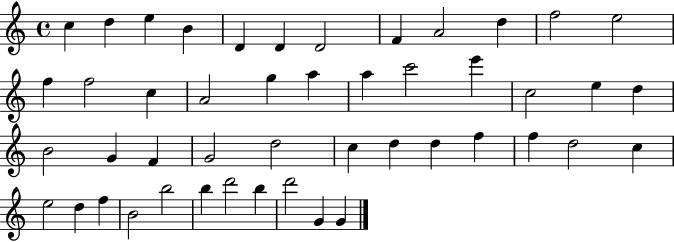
C5/q D5/q E5/q B4/q D4/q D4/q D4/h F4/q A4/h D5/q F5/h E5/h F5/q F5/h C5/q A4/h G5/q A5/q A5/q C6/h E6/q C5/h E5/q D5/q B4/h G4/q F4/q G4/h D5/h C5/q D5/q D5/q F5/q F5/q D5/h C5/q E5/h D5/q F5/q B4/h B5/h B5/q D6/h B5/q D6/h G4/q G4/q